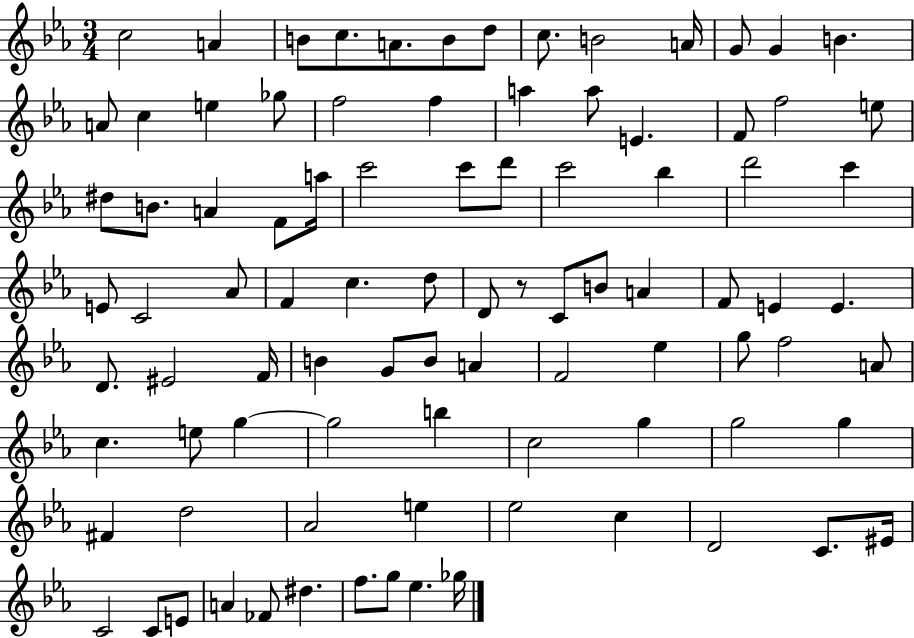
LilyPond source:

{
  \clef treble
  \numericTimeSignature
  \time 3/4
  \key ees \major
  c''2 a'4 | b'8 c''8. a'8. b'8 d''8 | c''8. b'2 a'16 | g'8 g'4 b'4. | \break a'8 c''4 e''4 ges''8 | f''2 f''4 | a''4 a''8 e'4. | f'8 f''2 e''8 | \break dis''8 b'8. a'4 f'8 a''16 | c'''2 c'''8 d'''8 | c'''2 bes''4 | d'''2 c'''4 | \break e'8 c'2 aes'8 | f'4 c''4. d''8 | d'8 r8 c'8 b'8 a'4 | f'8 e'4 e'4. | \break d'8. eis'2 f'16 | b'4 g'8 b'8 a'4 | f'2 ees''4 | g''8 f''2 a'8 | \break c''4. e''8 g''4~ | g''2 b''4 | c''2 g''4 | g''2 g''4 | \break fis'4 d''2 | aes'2 e''4 | ees''2 c''4 | d'2 c'8. eis'16 | \break c'2 c'8 e'8 | a'4 fes'8 dis''4. | f''8. g''8 ees''4. ges''16 | \bar "|."
}